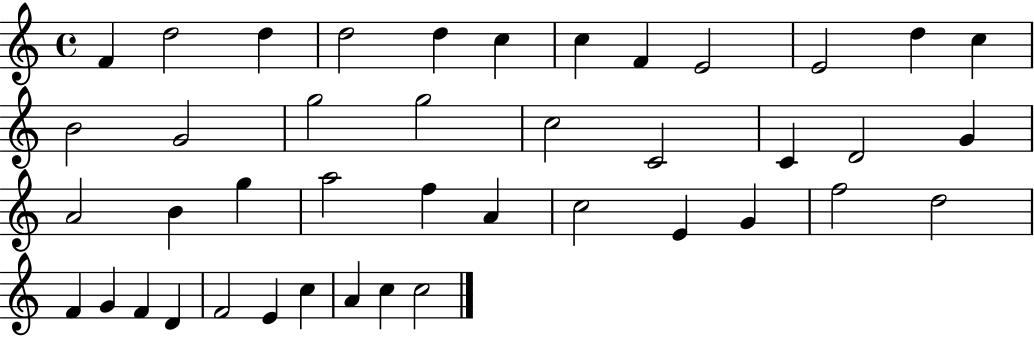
F4/q D5/h D5/q D5/h D5/q C5/q C5/q F4/q E4/h E4/h D5/q C5/q B4/h G4/h G5/h G5/h C5/h C4/h C4/q D4/h G4/q A4/h B4/q G5/q A5/h F5/q A4/q C5/h E4/q G4/q F5/h D5/h F4/q G4/q F4/q D4/q F4/h E4/q C5/q A4/q C5/q C5/h